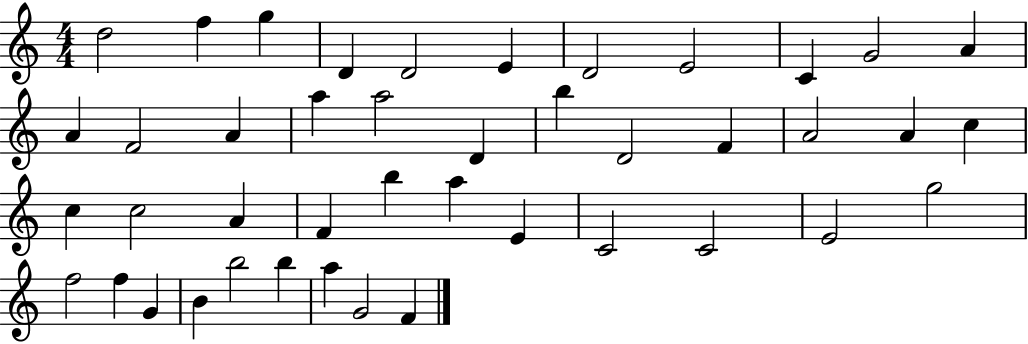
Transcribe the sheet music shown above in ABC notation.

X:1
T:
M:4/4
L:1/8
K:C
d4 f2 g2 | D2 D4 E2 | D4 E4 | C2 G4 A2 |
A2 F4 A2 | a2 a4 D2 | b2 D4 F2 | A4 A2 c2 |
c2 c4 A2 | F2 b2 a2 E2 | C4 C4 | E4 g4 |
f4 f2 G2 | B2 b4 b2 | a2 G4 F2 |]